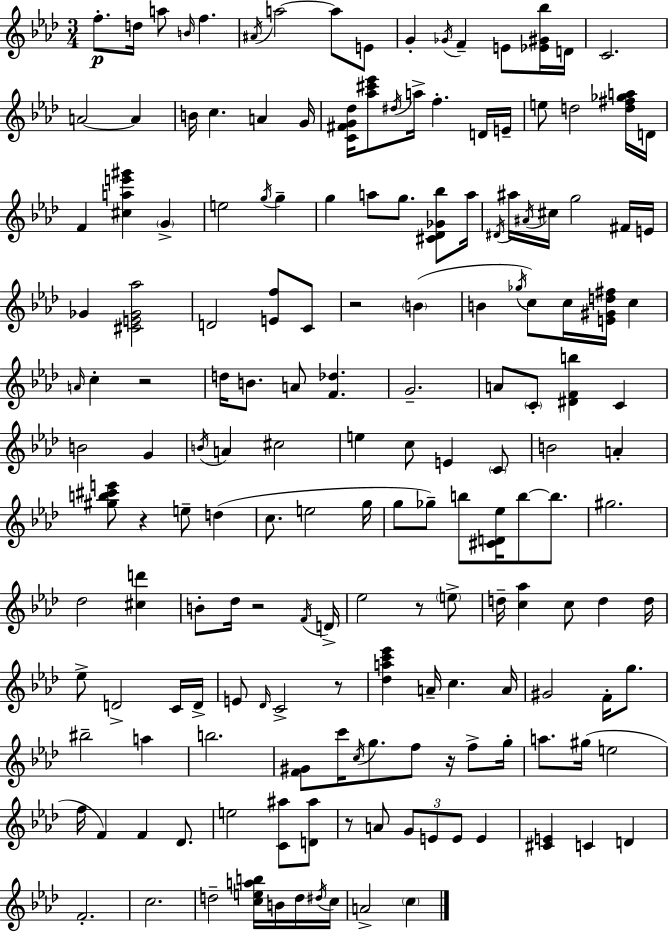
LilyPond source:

{
  \clef treble
  \numericTimeSignature
  \time 3/4
  \key aes \major
  f''8.-.\p d''16 a''8 \grace { b'16 } f''4. | \acciaccatura { ais'16 } a''2~ a''8 e'8 | g'4-. \acciaccatura { ges'16 } f'4-- e'8 <ees' gis' bes''>16 d'16 | c'2. | \break a'2~ a'4 | b'16 c''4. a'4 g'16 | <c' fis' g' des''>16 <aes'' cis''' ees'''>8 \acciaccatura { dis''16 } a''16-> f''4.-. d'16 e'16-- | e''8 d''2 <d'' fis'' ges'' a''>16 d'16 | \break f'4 <cis'' a'' e''' gis'''>4 \parenthesize g'4-> | e''2 \acciaccatura { g''16 } g''4-- | g''4 a''8 g''8. <cis' des' ges' bes''>8 a''16 | \acciaccatura { dis'16 } ais''16 \acciaccatura { ais'16 } cis''16 g''2 fis'16 e'16 | \break ges'4 <cis' e' ges' aes''>2 | d'2 <e' f''>8 c'8 | r2 \parenthesize b'4( | b'4 \acciaccatura { ges''16 } c''8) c''16 <e' gis' d'' fis''>16 c''4 | \break \grace { a'16 } c''4-. r2 | d''16 b'8. a'8 <f' des''>4. | g'2.-- | a'8 \parenthesize c'8-. <dis' f' b''>4 c'4 | \break b'2 g'4 | \acciaccatura { b'16 } a'4 cis''2 | e''4 c''8 e'4 \parenthesize c'8 | b'2 a'4-. | \break <gis'' b'' cis''' e'''>8 r4 e''8-- d''4( | c''8. e''2 g''16 | g''8 ges''8--) b''8 <cis' d' ees''>16 b''8~ b''8. | gis''2. | \break des''2 <cis'' d'''>4 | b'8-. des''16 r2 \acciaccatura { f'16 } d'16-> | ees''2 r8 \parenthesize e''8-> | d''16-- <c'' aes''>4 c''8 d''4 d''16 | \break ees''8-> d'2-> c'16 d'16-> | e'8 \grace { des'16 } c'2-> r8 | <des'' a'' c''' ees'''>4 a'16-- c''4. a'16 | gis'2 f'16-. g''8. | \break bis''2-- a''4 | b''2. | <f' gis'>8 c'''16 \acciaccatura { c''16 } g''8. f''8 r16 f''8-> g''16-. | a''8. gis''16( e''2 | \break f''16 f'4) f'4 des'8. | e''2 <c' ais''>8 <d' ais''>8 | r8 a'8 \tuplet 3/2 { g'8 e'8 e'8 } e'4 | <cis' e'>4 c'4 d'4 | \break f'2.-. | c''2. | d''2-- <c'' e'' a'' b''>16 b'16 d''16 \acciaccatura { dis''16 } c''16 | a'2-> \parenthesize c''4 | \break \bar "|."
}